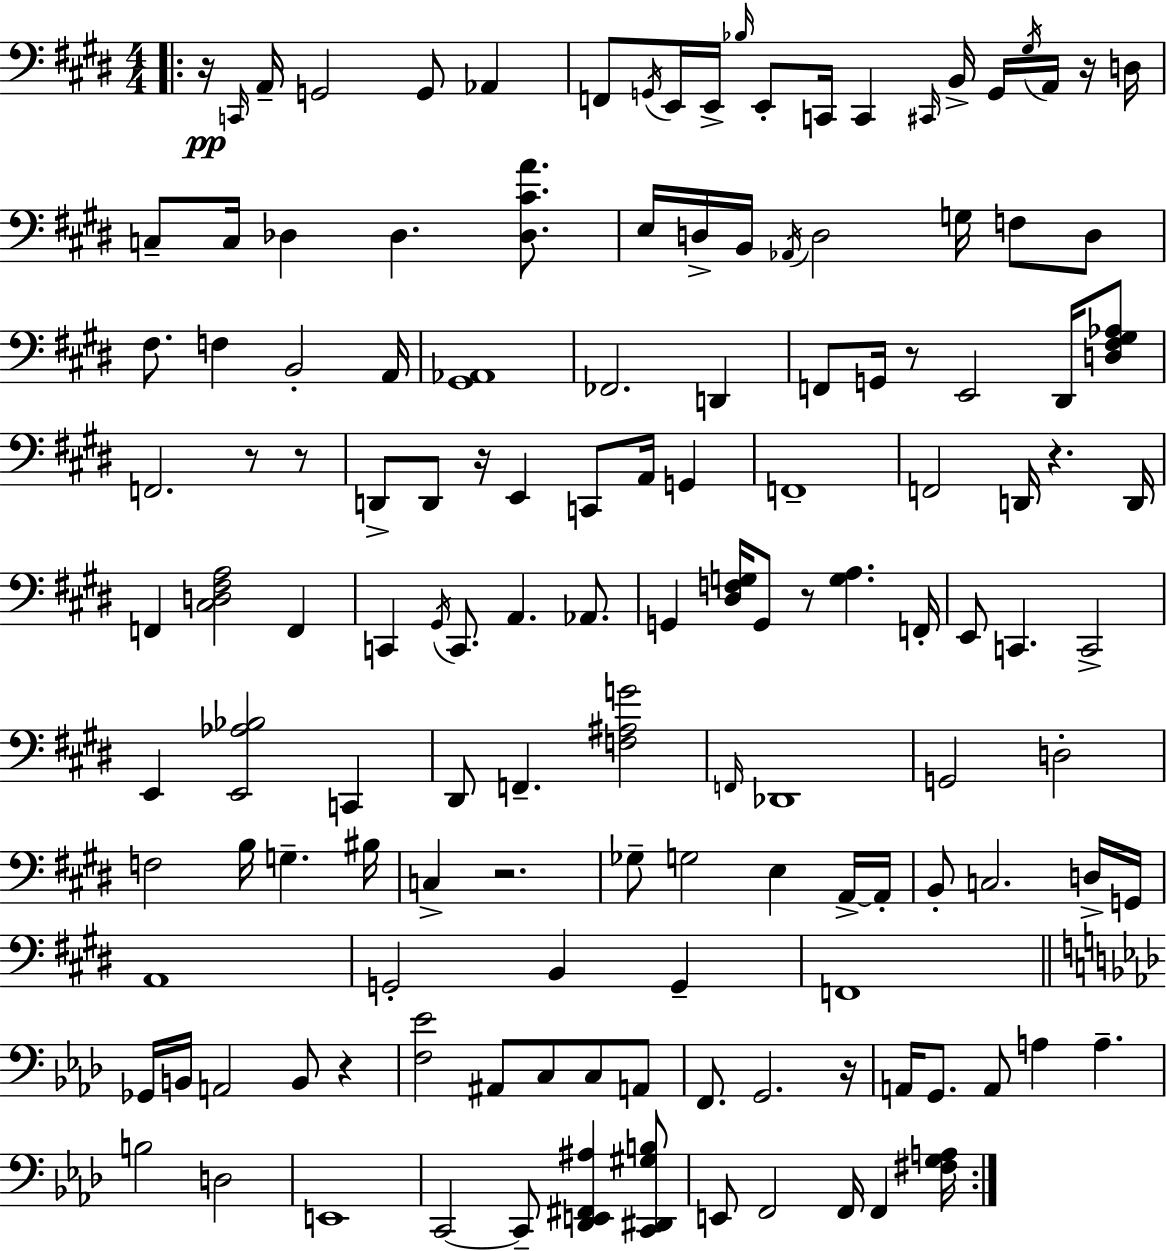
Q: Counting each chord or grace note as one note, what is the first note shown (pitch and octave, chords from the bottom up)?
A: C2